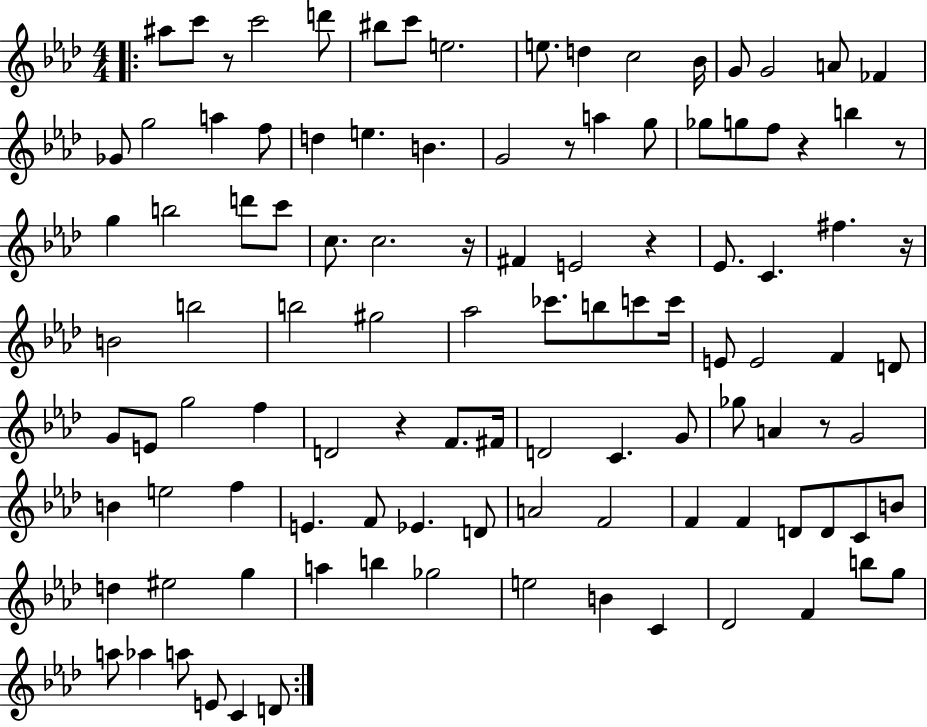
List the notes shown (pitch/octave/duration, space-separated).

A#5/e C6/e R/e C6/h D6/e B#5/e C6/e E5/h. E5/e. D5/q C5/h Bb4/s G4/e G4/h A4/e Fb4/q Gb4/e G5/h A5/q F5/e D5/q E5/q. B4/q. G4/h R/e A5/q G5/e Gb5/e G5/e F5/e R/q B5/q R/e G5/q B5/h D6/e C6/e C5/e. C5/h. R/s F#4/q E4/h R/q Eb4/e. C4/q. F#5/q. R/s B4/h B5/h B5/h G#5/h Ab5/h Cb6/e. B5/e C6/e C6/s E4/e E4/h F4/q D4/e G4/e E4/e G5/h F5/q D4/h R/q F4/e. F#4/s D4/h C4/q. G4/e Gb5/e A4/q R/e G4/h B4/q E5/h F5/q E4/q. F4/e Eb4/q. D4/e A4/h F4/h F4/q F4/q D4/e D4/e C4/e B4/e D5/q E#5/h G5/q A5/q B5/q Gb5/h E5/h B4/q C4/q Db4/h F4/q B5/e G5/e A5/e Ab5/q A5/e E4/e C4/q D4/e